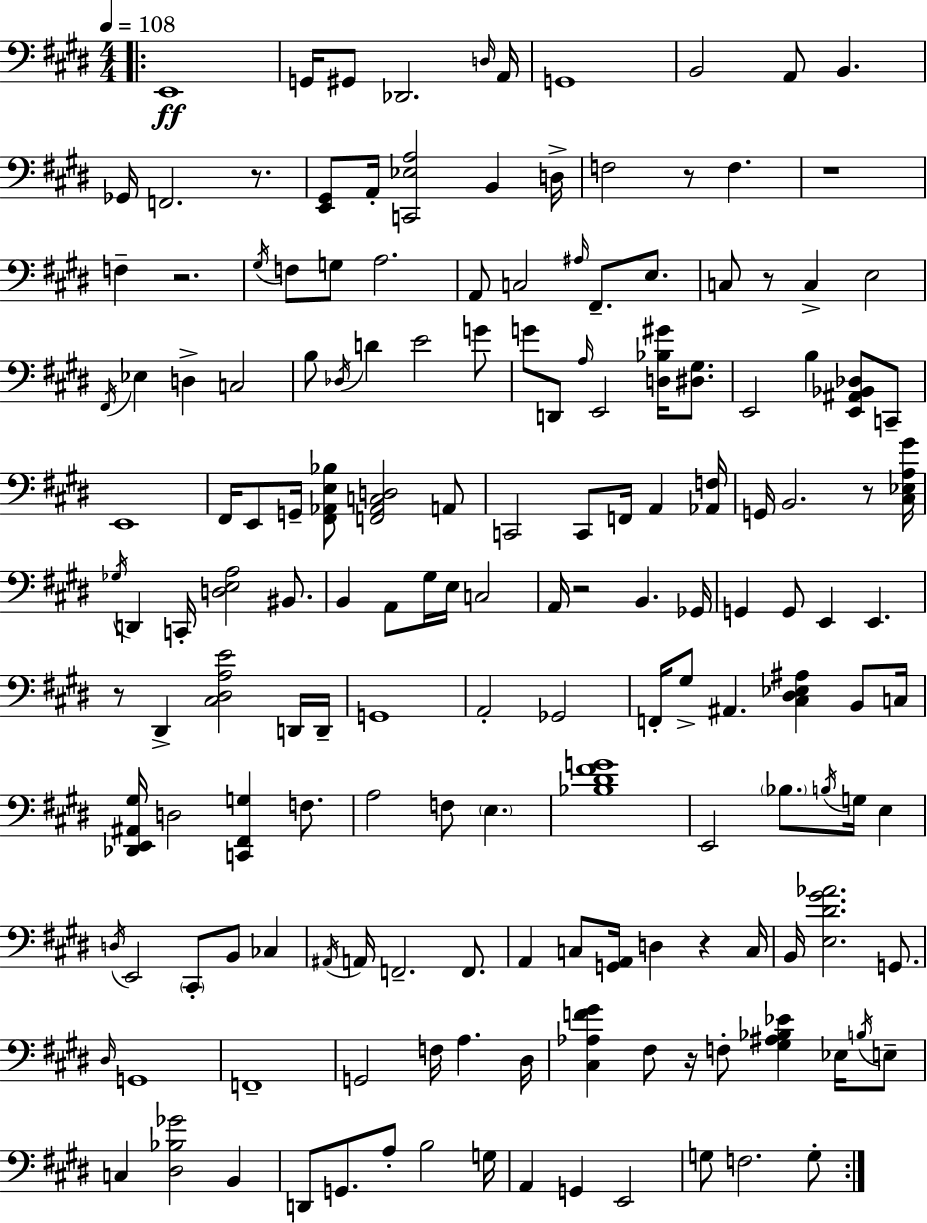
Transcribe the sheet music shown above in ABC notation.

X:1
T:
M:4/4
L:1/8
Q:1/4=108
K:E clef=bass
|: !ff!E,,8 | =G,,/2 ^G,, _D,,6 {=D,/2} A,,/2 | =G,,8 | B,,4 A,, B,,3 |
_G,,/2 =F,,6 z3/2 | [E,,G,,] .A,,/2 [=C,,_E,A,]4 B,,2 !accent!=D,/2 | =F,4 z =F,3 | z8 |
!tenuto!=F,2 z6 | {/G,/2} =F, =G, A,6 | A,, =C,4 {^A,/2} !tenuto!F,,3/2 E,3/2 | =C, z !accent!=C,2 E,4 |
{/F,,/2} _E,2 !accent!=D,2 =C,4 | B, {/_D,/2} =D2 E4 =G | =G =D,, {A,/2} E,,4 [=D,_B,^G]/2 [^D,^G,]3/2 | E,,4 B,2 [E,,^A,,_B,,_D,] !tenuto!=C,, |
E,,8 | F,,/2 E,, !tenuto!=G,,/2 [F,,_A,,E,_B,] [=F,,_A,,=C,=D,]4 =A,, | =C,,4 =C,, =F,,/2 A,,2 [_A,,=F,]/2 | =G,,/2 B,,6 z [C,_E,A,^G]/2 |
{/_G,/2} =D,,2 .=C,,/2 [=D,E,A,]4 ^B,,3/2 | B,,2 A,, G,/2 E,/2 =C,4 | A,,/2 z4 B,,3 _G,,/2 | =G,,2 =G,, E,,2 E,,3 |
z !accent!D,,2 [C,D,A,E]4 =D,,/2 !tenuto!=D,,/2 | =G,,8 | .A,,4 _G,,4 | .=F,,/2 !accent!G, ^A,,3 [C,D,_E,^A,]2 B,, =C,/2 |
[_D,,E,,^A,,G,]/2 =D,4 [=C,,F,,=G,]2 =F,3/2 | A,4 =F, E,3 | [_B,DF=G]8 | E,,4 _B,3/2 {/=B,/2} =G,/2 E,2 |
{/=D,/2} E,,4 .C,, B,, _C,2 | {/^A,,/2} =A,,/2 !tenuto!=F,,6 =F,,3/2 | A,,2 =C, [=G,,A,,]/2 =D,2 z2 =C,/2 | B,,/2 [E,DG_A]6 =G,,3/2 |
{D,/2} =G,,8 | !tenuto!=F,,8 | =G,,4 =F,/2 A,3 D,/2 | [C,_A,=FG]2 ^F, z/2 .=F, [G,^A,_B,_E]2 _E,/2 {/=B,/2} !tenuto!=E, |
=C,2 [D,_B,_G]4 =B,,2 | =D,, =G,,3/2 .A, B,4 =G,/2 | A,,2 =G,,2 E,,4 | =G, =F,6 .=G, :|